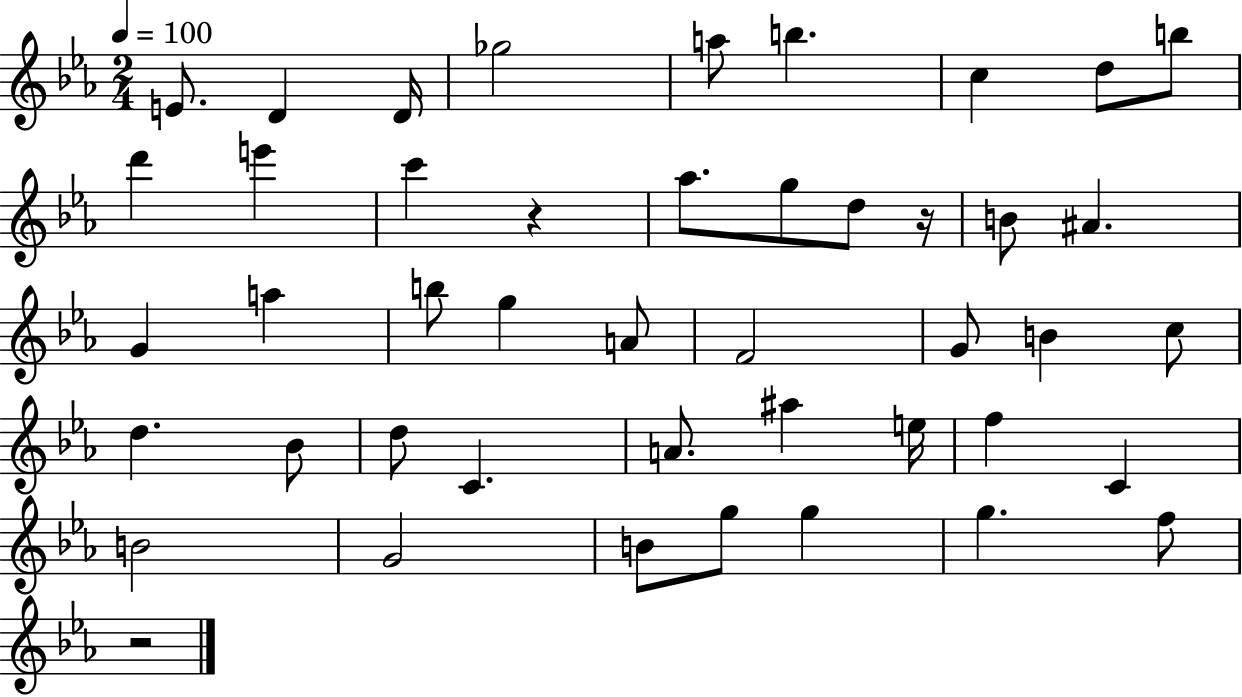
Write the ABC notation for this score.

X:1
T:
M:2/4
L:1/8
Q:1/4=100
K:Eb
=E3/2 D2 D/2 | _g4 | =a =b3 | c2 d =b |
d'2 =e'2 | c'2 z2 | a3/2 g d z/2 | =B ^A3 |
G2 =a2 | =b g2 =A | F4 | G =B2 c |
d3 B | d C3 | =A3/2 ^a2 =e/2 | f2 C2 |
=B4 | G4 | =B g g2 | g3 f |
z4 |]